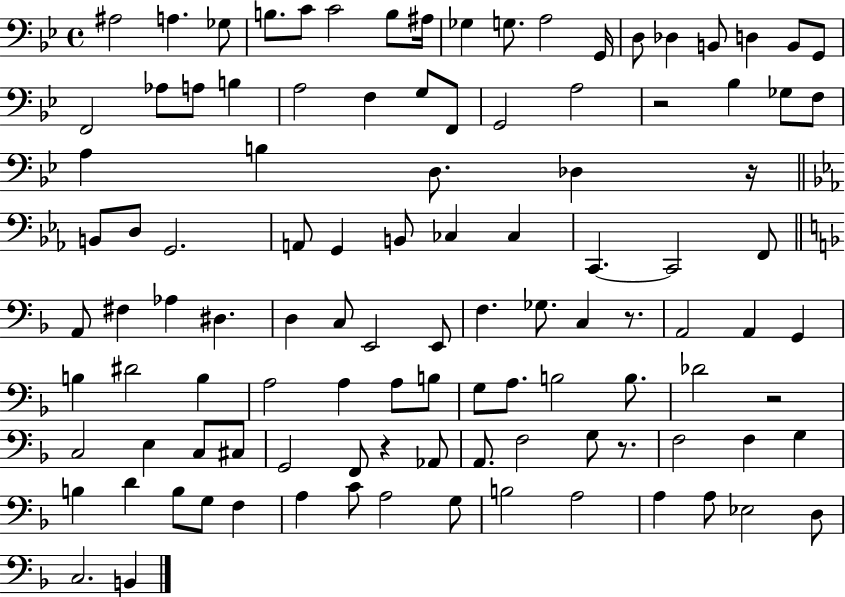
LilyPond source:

{
  \clef bass
  \time 4/4
  \defaultTimeSignature
  \key bes \major
  ais2 a4. ges8 | b8. c'8 c'2 b8 ais16 | ges4 g8. a2 g,16 | d8 des4 b,8 d4 b,8 g,8 | \break f,2 aes8 a8 b4 | a2 f4 g8 f,8 | g,2 a2 | r2 bes4 ges8 f8 | \break a4 b4 d8. des4 r16 | \bar "||" \break \key c \minor b,8 d8 g,2. | a,8 g,4 b,8 ces4 ces4 | c,4.~ c,2 f,8 | \bar "||" \break \key f \major a,8 fis4 aes4 dis4. | d4 c8 e,2 e,8 | f4. ges8. c4 r8. | a,2 a,4 g,4 | \break b4 dis'2 b4 | a2 a4 a8 b8 | g8 a8. b2 b8. | des'2 r2 | \break c2 e4 c8 cis8 | g,2 f,8 r4 aes,8 | a,8. f2 g8 r8. | f2 f4 g4 | \break b4 d'4 b8 g8 f4 | a4 c'8 a2 g8 | b2 a2 | a4 a8 ees2 d8 | \break c2. b,4 | \bar "|."
}